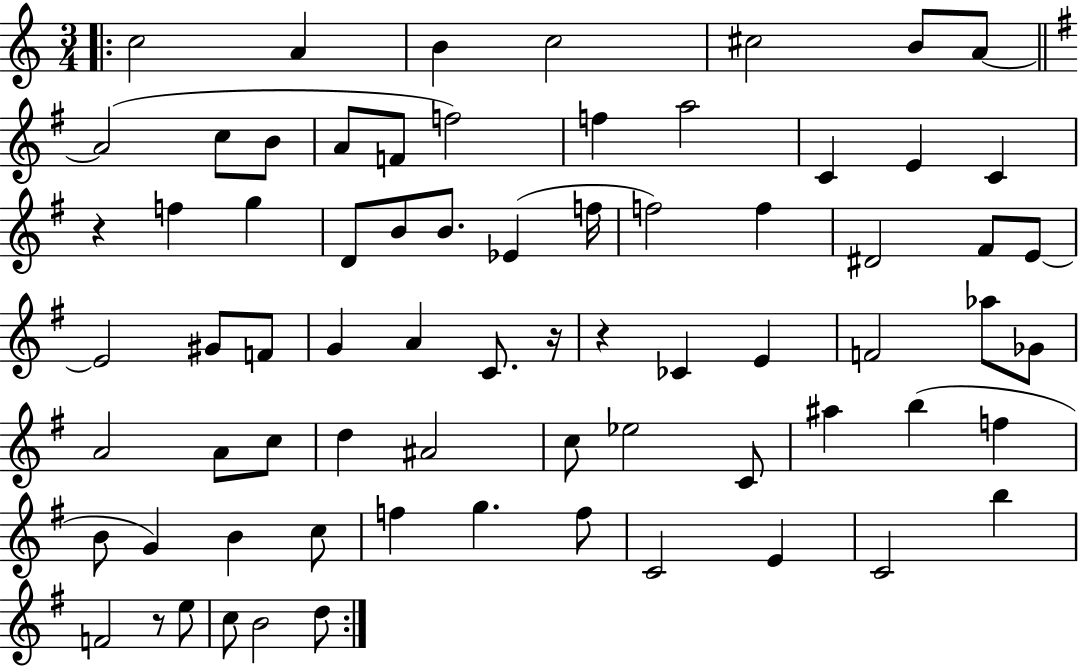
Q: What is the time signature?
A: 3/4